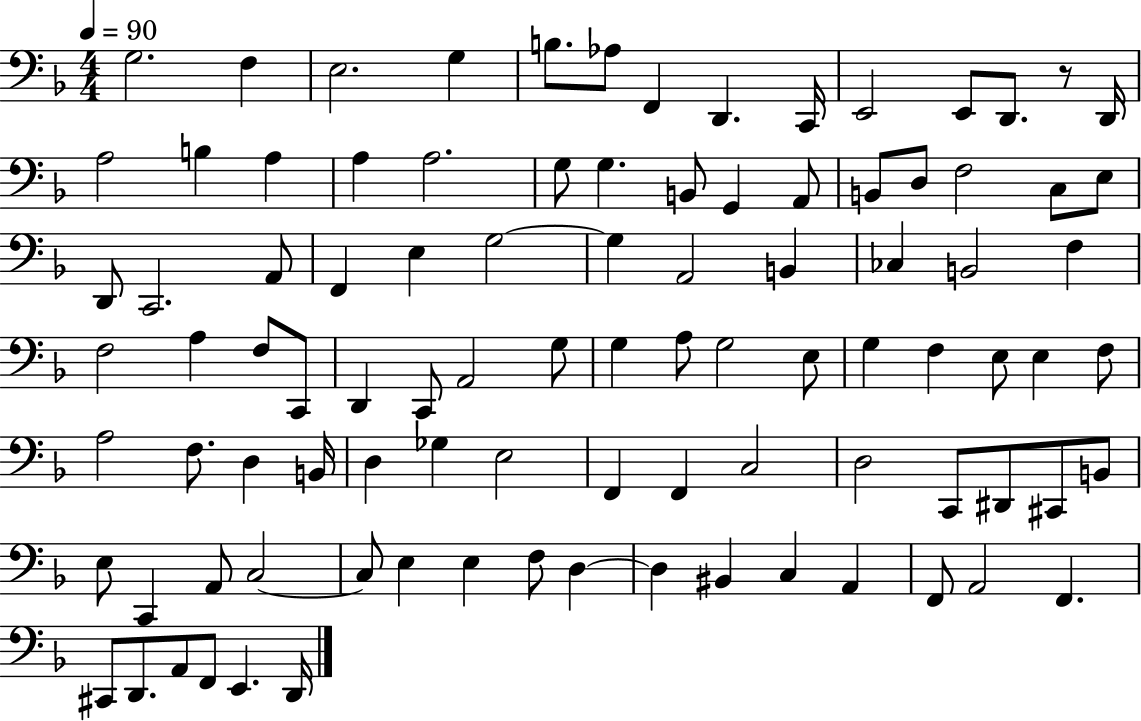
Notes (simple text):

G3/h. F3/q E3/h. G3/q B3/e. Ab3/e F2/q D2/q. C2/s E2/h E2/e D2/e. R/e D2/s A3/h B3/q A3/q A3/q A3/h. G3/e G3/q. B2/e G2/q A2/e B2/e D3/e F3/h C3/e E3/e D2/e C2/h. A2/e F2/q E3/q G3/h G3/q A2/h B2/q Cb3/q B2/h F3/q F3/h A3/q F3/e C2/e D2/q C2/e A2/h G3/e G3/q A3/e G3/h E3/e G3/q F3/q E3/e E3/q F3/e A3/h F3/e. D3/q B2/s D3/q Gb3/q E3/h F2/q F2/q C3/h D3/h C2/e D#2/e C#2/e B2/e E3/e C2/q A2/e C3/h C3/e E3/q E3/q F3/e D3/q D3/q B#2/q C3/q A2/q F2/e A2/h F2/q. C#2/e D2/e. A2/e F2/e E2/q. D2/s